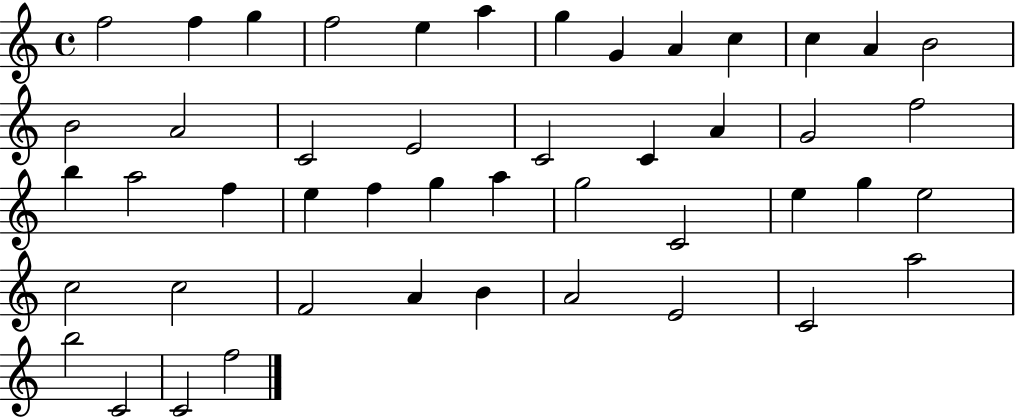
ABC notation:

X:1
T:
M:C
L:1/8
K:C
f4 f2 g2 | f4 e2 a2 | g2 G2 A2 c2 | c2 A2 B4 |
B4 A4 | C4 E4 | C4 C2 A2 | G4 f4 |
b2 a4 f2 | e2 f2 g2 a2 | g4 C4 | e2 g2 e4 |
c4 c4 | F4 A2 B2 | A4 E4 | C4 a4 |
b4 C4 | C4 f4 |]